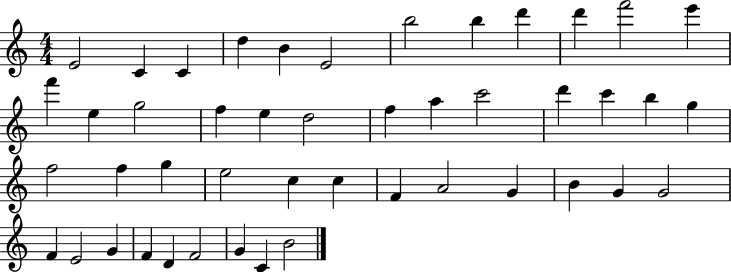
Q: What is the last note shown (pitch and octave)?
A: B4